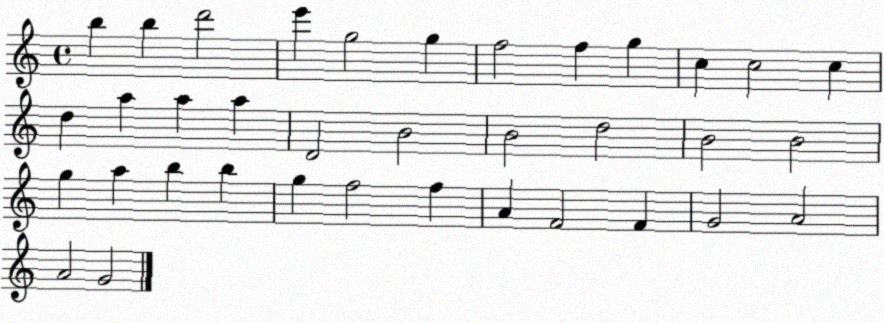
X:1
T:
M:C
L:1/8
K:C
b2 b2 d'4 | e'2 g4 g2 | f4 f2 g2 | c2 c4 c2 |
d2 a2 a2 a2 | D4 B4 | B4 d4 | B4 B4 |
g2 a2 b2 b2 | g2 f4 f2 | A2 F4 F2 | G4 A4 |
A4 G4 |]